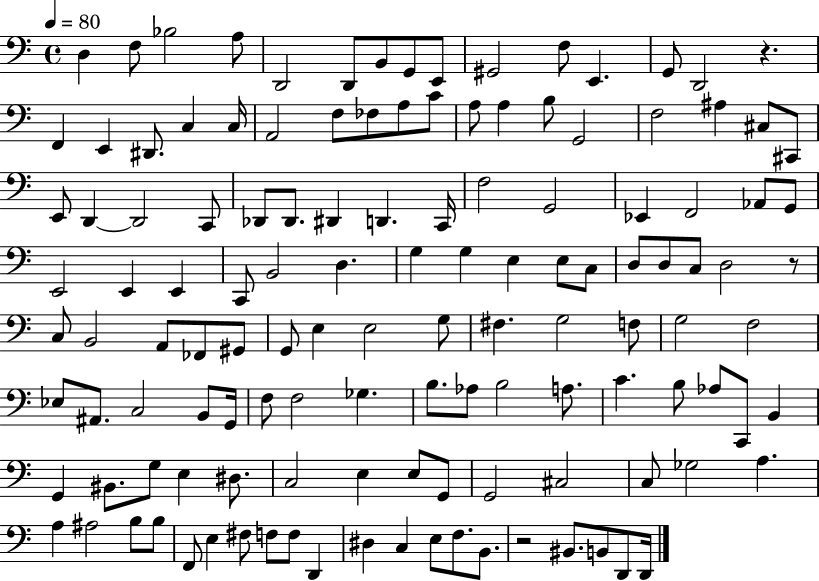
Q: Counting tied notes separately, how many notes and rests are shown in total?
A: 129